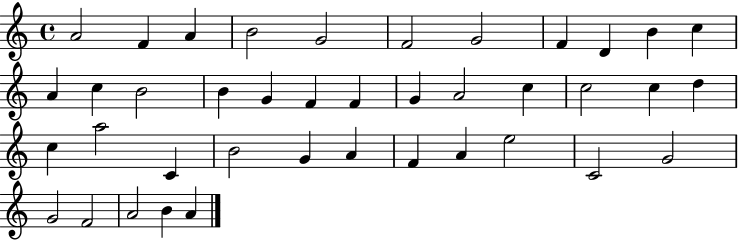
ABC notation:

X:1
T:
M:C
L:1/8
K:C
A4 F2 A2 | B4 G4 | F4 G4 | F2 D2 B2 c2 |
A2 c2 B4 | B2 G2 F2 F2 | G2 A4 c2 | c4 c2 d2 |
c2 a4 C2 | B4 G2 A2 | F2 A2 e4 | C4 G4 |
G4 F4 | A4 B2 A2 |]